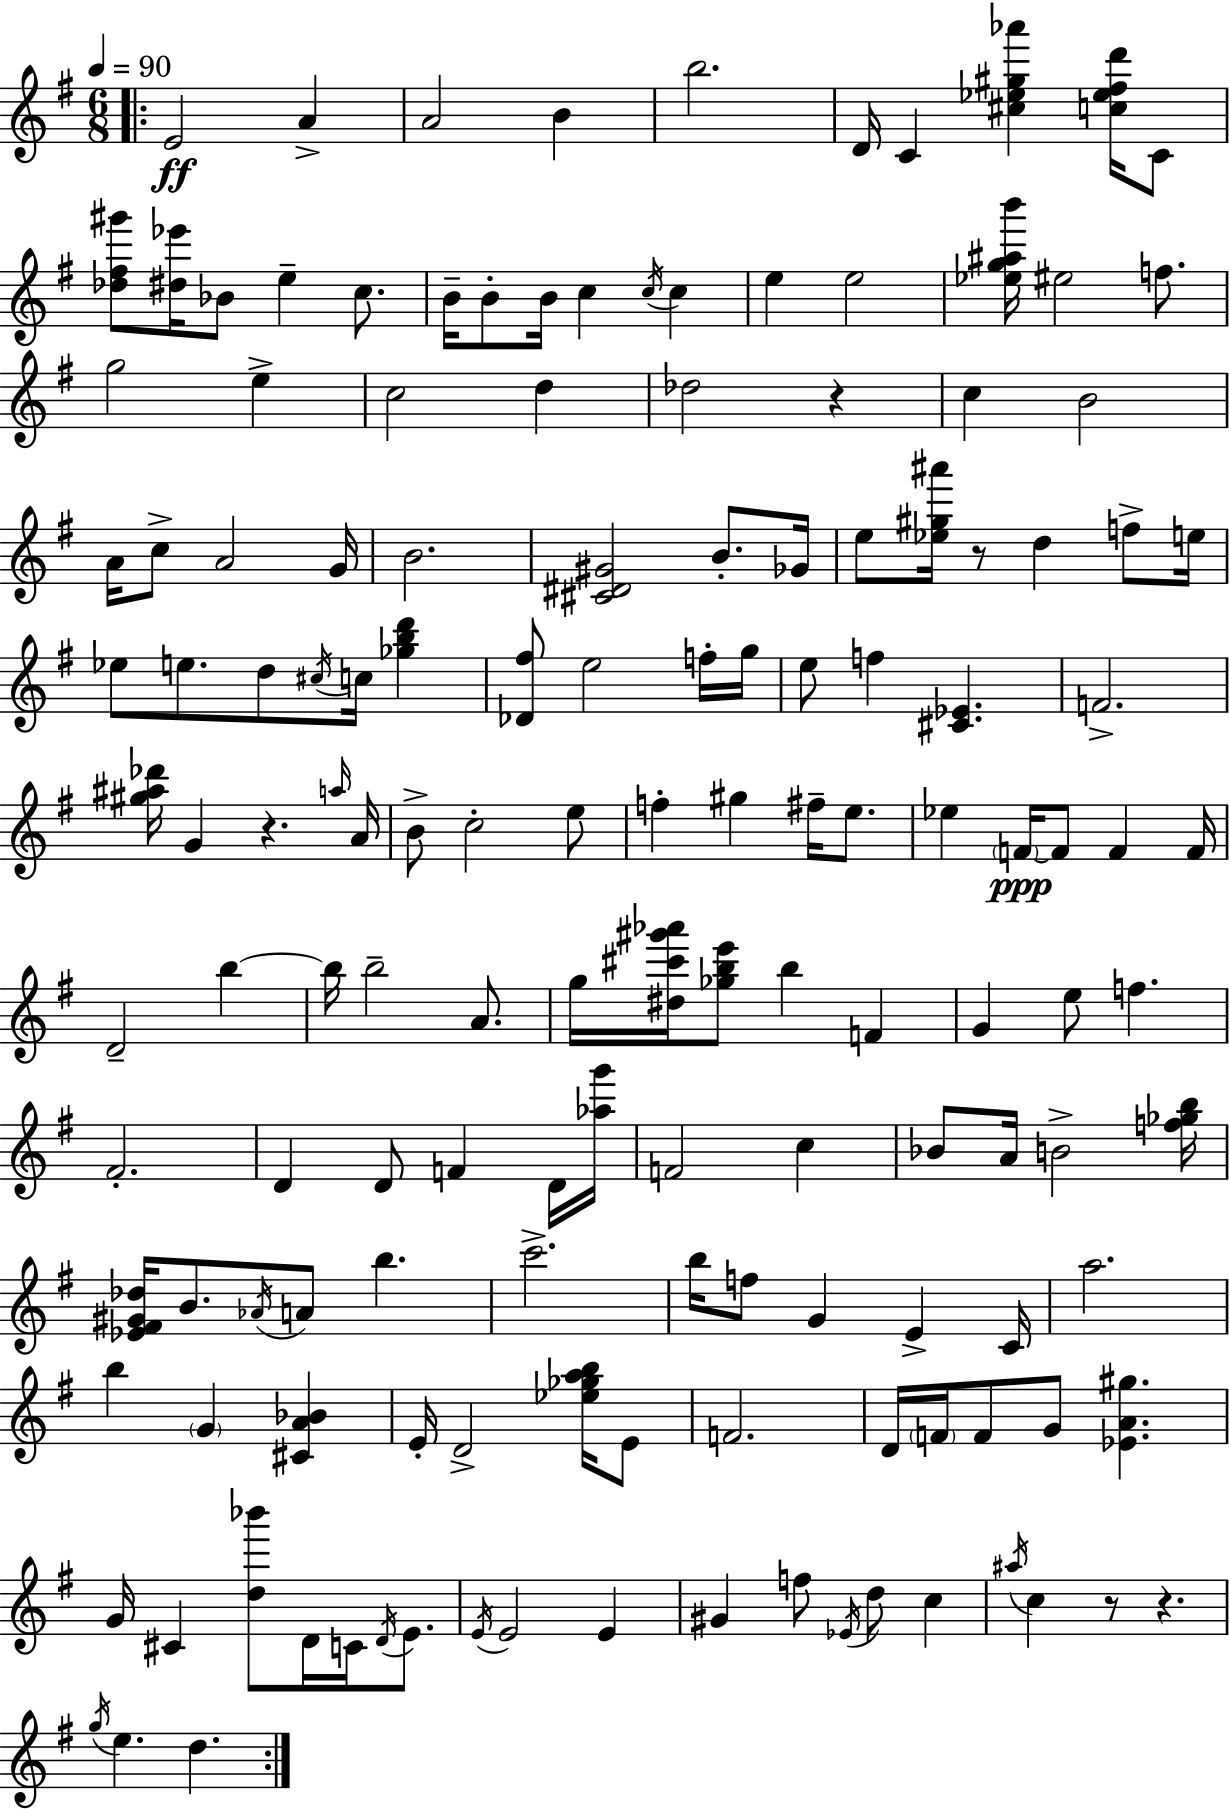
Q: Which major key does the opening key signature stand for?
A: G major